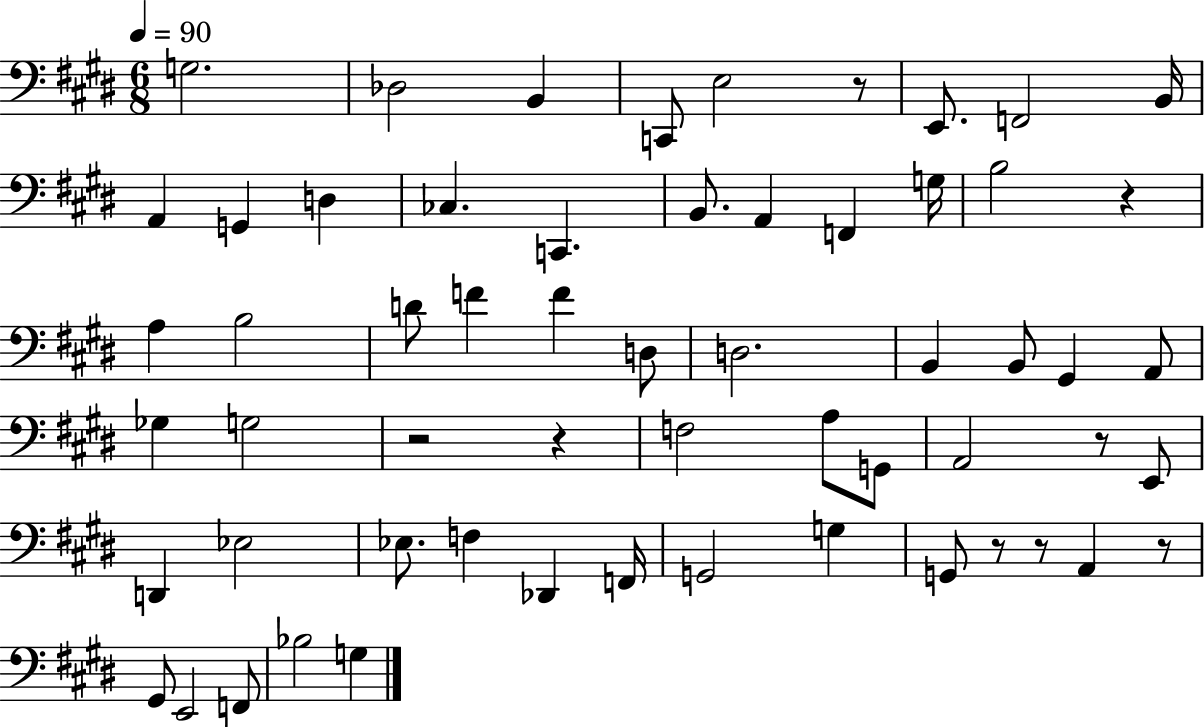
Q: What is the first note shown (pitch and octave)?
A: G3